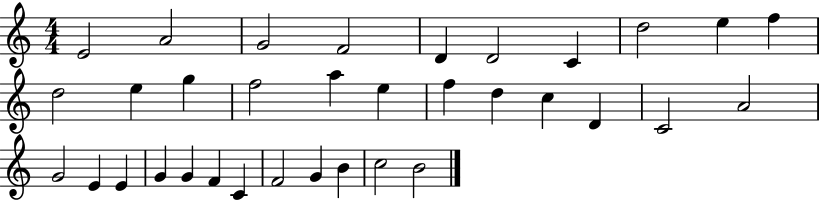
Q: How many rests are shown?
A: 0